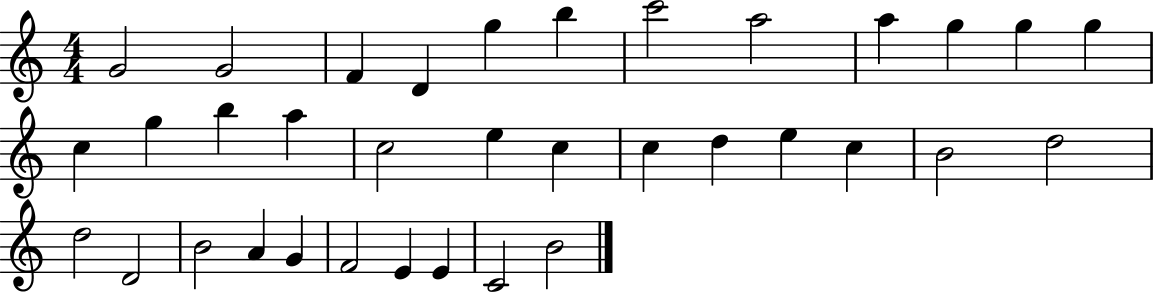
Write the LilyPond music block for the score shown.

{
  \clef treble
  \numericTimeSignature
  \time 4/4
  \key c \major
  g'2 g'2 | f'4 d'4 g''4 b''4 | c'''2 a''2 | a''4 g''4 g''4 g''4 | \break c''4 g''4 b''4 a''4 | c''2 e''4 c''4 | c''4 d''4 e''4 c''4 | b'2 d''2 | \break d''2 d'2 | b'2 a'4 g'4 | f'2 e'4 e'4 | c'2 b'2 | \break \bar "|."
}